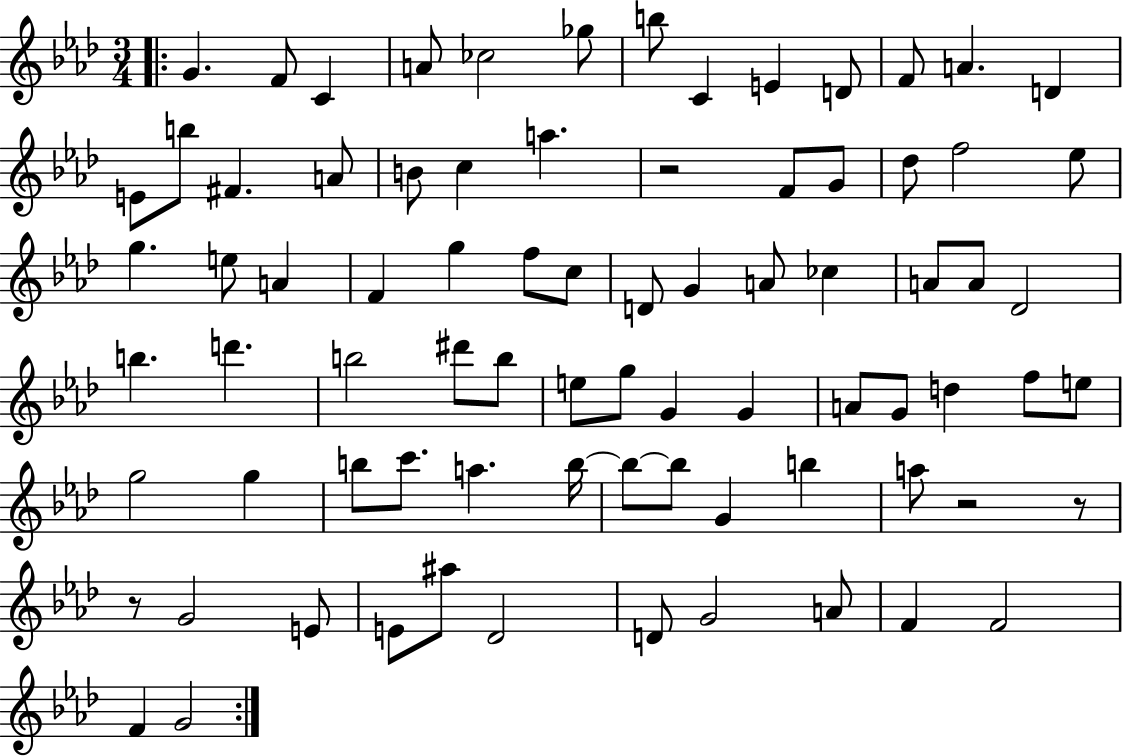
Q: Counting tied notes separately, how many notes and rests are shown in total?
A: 80